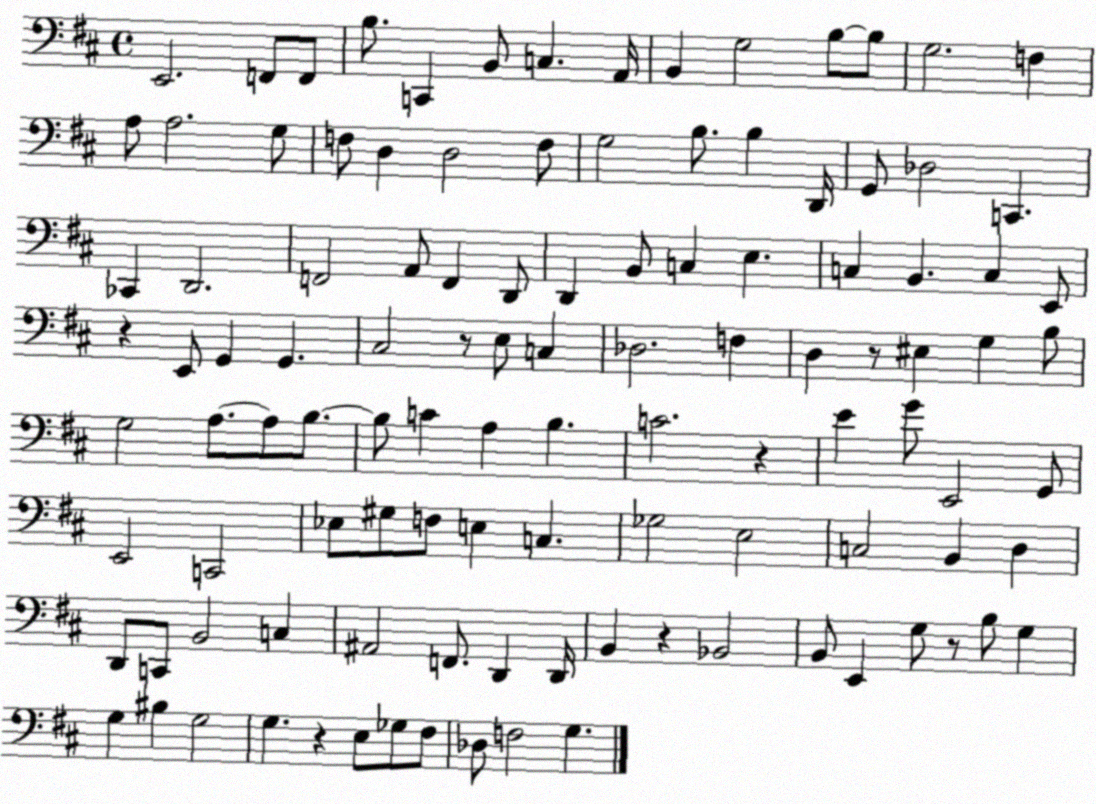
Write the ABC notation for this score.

X:1
T:
M:C
L:1/8
K:D clef=bass
E,,6 =F,, =F,, | B,3/2 =C,,2 B,, =C,3 A,,/2 | B,,2 G,4 B,- B, | G,6 =F,2 |
A, A,6 G, | =F, D,2 D,4 =F, | G,4 B,3/2 B,2 D,,/2 | G,, _D,4 =C,,3 |
_C,,2 D,,6 | =F,,4 A,, =F,,2 D,, | D,,2 B,, =C,2 E,3 | =C,2 B,,3 =C,2 E,, |
z2 E,, G,,2 G,,3 | C,4 z E, =C,2 | _D,6 =F,2 | D,2 z ^E,2 G,2 B, |
G,4 A,3/2- A, B,3/2- | B, =C2 A,2 B,3 | =C6 z2 | E2 G E,,4 G,, |
E,,4 =C,,4 | _E, ^G, =F, =E,2 =C,3 | _G,4 E,4 | =C,4 B,,2 D,2 |
D,, =C,, B,,4 =C,2 | ^A,,4 =F,,3/2 D,,2 D,,/2 | B,,2 z2 _B,,4 | B,, E,,2 G, z B, G,2 |
G,2 ^B,2 G,4 | G,3 z2 E, _G, F, | _D, =F,4 G,3 |]